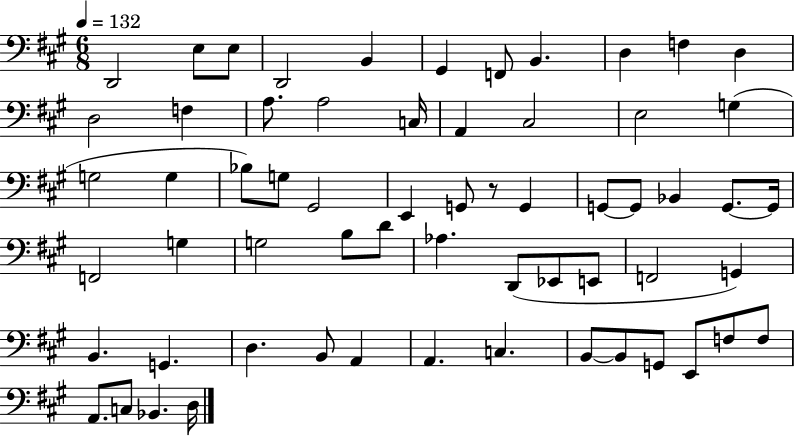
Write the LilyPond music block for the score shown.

{
  \clef bass
  \numericTimeSignature
  \time 6/8
  \key a \major
  \tempo 4 = 132
  d,2 e8 e8 | d,2 b,4 | gis,4 f,8 b,4. | d4 f4 d4 | \break d2 f4 | a8. a2 c16 | a,4 cis2 | e2 g4( | \break g2 g4 | bes8) g8 gis,2 | e,4 g,8 r8 g,4 | g,8~ g,8 bes,4 g,8.~ g,16 | \break f,2 g4 | g2 b8 d'8 | aes4. d,8( ees,8 e,8 | f,2 g,4) | \break b,4. g,4. | d4. b,8 a,4 | a,4. c4. | b,8~ b,8 g,8 e,8 f8 f8 | \break a,8. c8 bes,4. d16 | \bar "|."
}